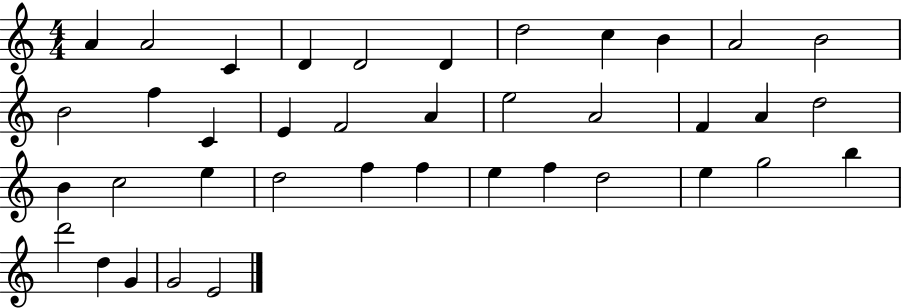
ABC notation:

X:1
T:
M:4/4
L:1/8
K:C
A2 A4 C2 | D2 D4 D2 | d4 c2 B2 | A4 B4 |
B4 f2 C2 | E2 F4 A2 | e4 A4 | F2 A2 d4 |
B2 c4 e2 | d4 f2 f2 | e2 f2 d4 | e2 g4 b2 |
d'4 d2 G2 | G4 E4 |]